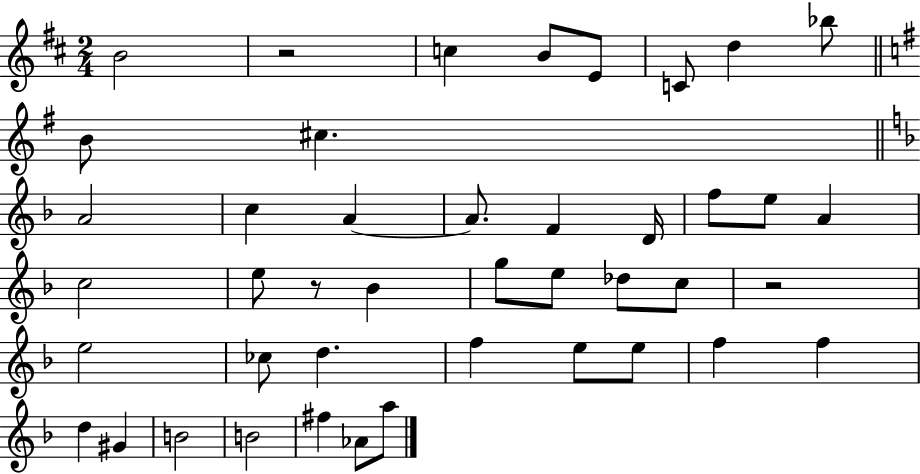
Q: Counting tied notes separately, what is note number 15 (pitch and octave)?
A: D4